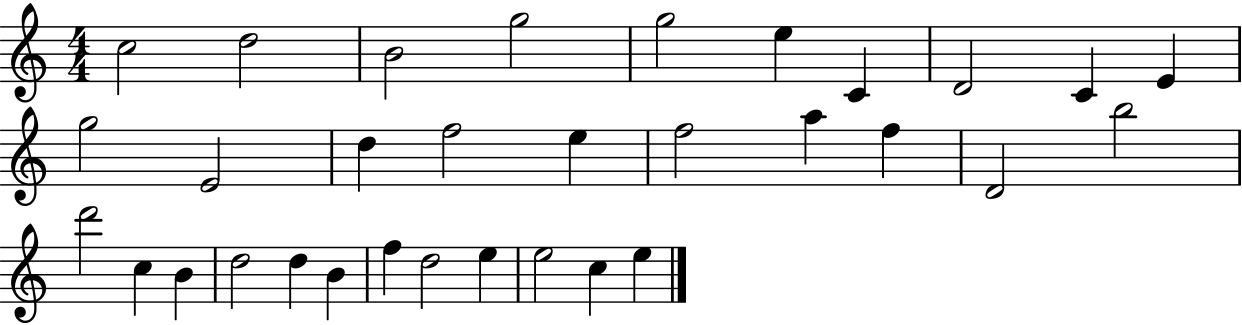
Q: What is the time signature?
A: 4/4